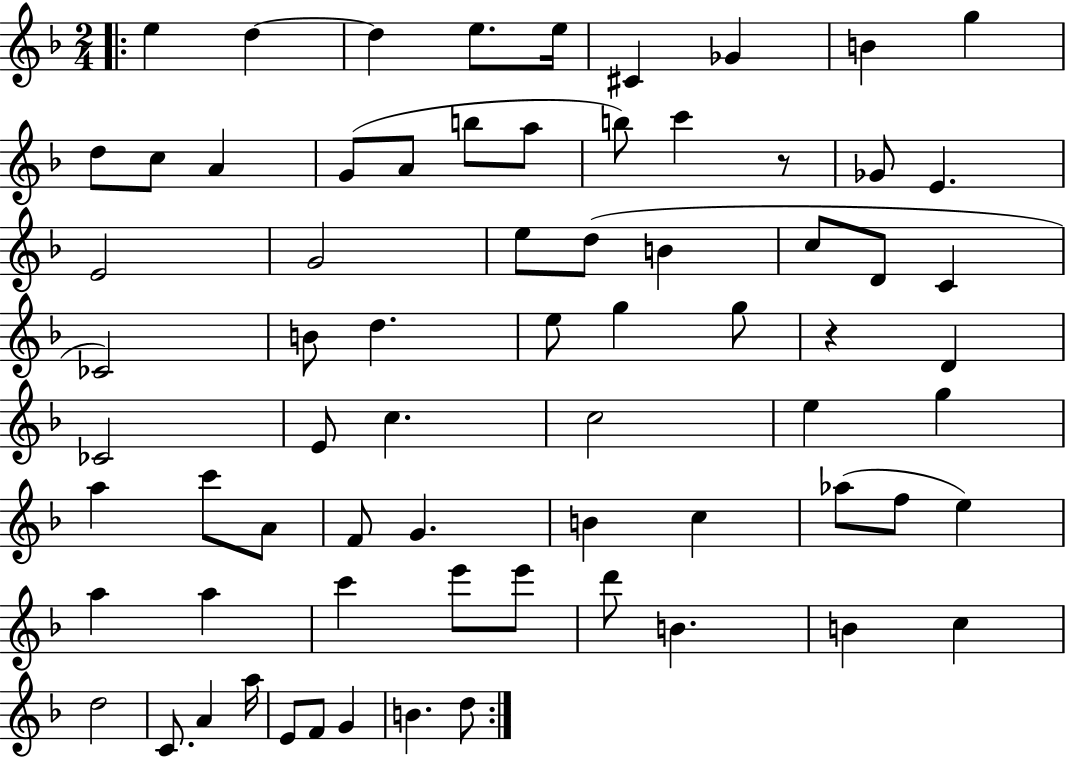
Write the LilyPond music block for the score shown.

{
  \clef treble
  \numericTimeSignature
  \time 2/4
  \key f \major
  \repeat volta 2 { \bar ".|:" e''4 d''4~ | d''4 e''8. e''16 | cis'4 ges'4 | b'4 g''4 | \break d''8 c''8 a'4 | g'8( a'8 b''8 a''8 | b''8) c'''4 r8 | ges'8 e'4. | \break e'2 | g'2 | e''8 d''8( b'4 | c''8 d'8 c'4 | \break ces'2) | b'8 d''4. | e''8 g''4 g''8 | r4 d'4 | \break ces'2 | e'8 c''4. | c''2 | e''4 g''4 | \break a''4 c'''8 a'8 | f'8 g'4. | b'4 c''4 | aes''8( f''8 e''4) | \break a''4 a''4 | c'''4 e'''8 e'''8 | d'''8 b'4. | b'4 c''4 | \break d''2 | c'8. a'4 a''16 | e'8 f'8 g'4 | b'4. d''8 | \break }
}